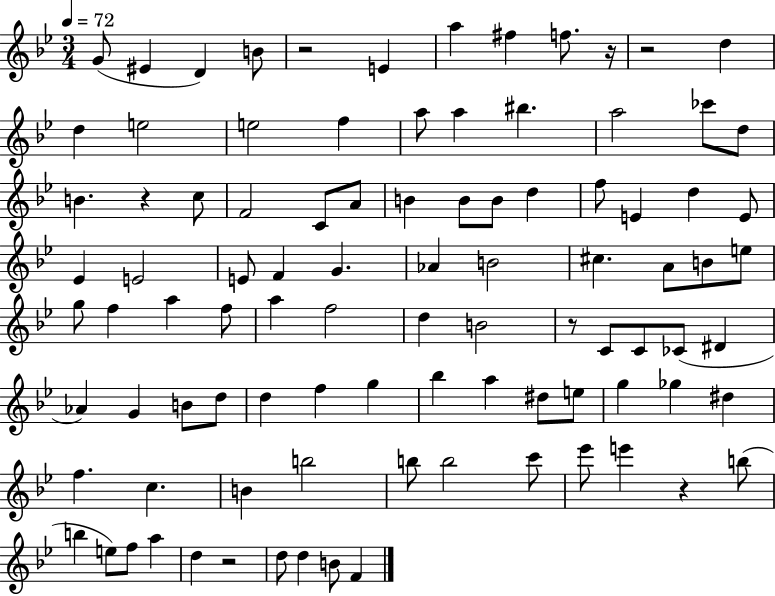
G4/e E#4/q D4/q B4/e R/h E4/q A5/q F#5/q F5/e. R/s R/h D5/q D5/q E5/h E5/h F5/q A5/e A5/q B#5/q. A5/h Cb6/e D5/e B4/q. R/q C5/e F4/h C4/e A4/e B4/q B4/e B4/e D5/q F5/e E4/q D5/q E4/e Eb4/q E4/h E4/e F4/q G4/q. Ab4/q B4/h C#5/q. A4/e B4/e E5/e G5/e F5/q A5/q F5/e A5/q F5/h D5/q B4/h R/e C4/e C4/e Cb4/e D#4/q Ab4/q G4/q B4/e D5/e D5/q F5/q G5/q Bb5/q A5/q D#5/e E5/e G5/q Gb5/q D#5/q F5/q. C5/q. B4/q B5/h B5/e B5/h C6/e Eb6/e E6/q R/q B5/e B5/q E5/e F5/e A5/q D5/q R/h D5/e D5/q B4/e F4/q